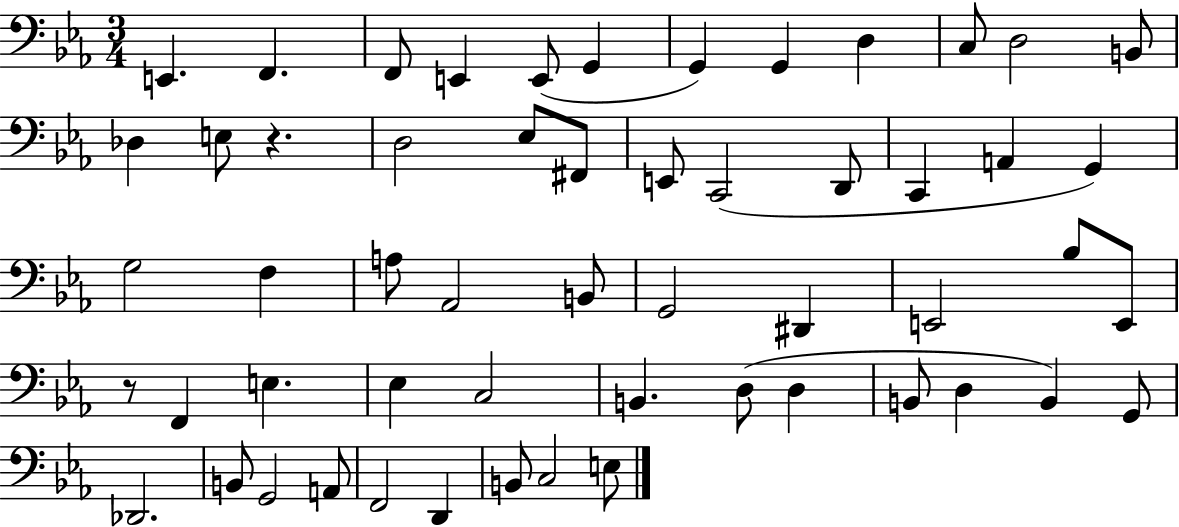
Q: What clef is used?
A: bass